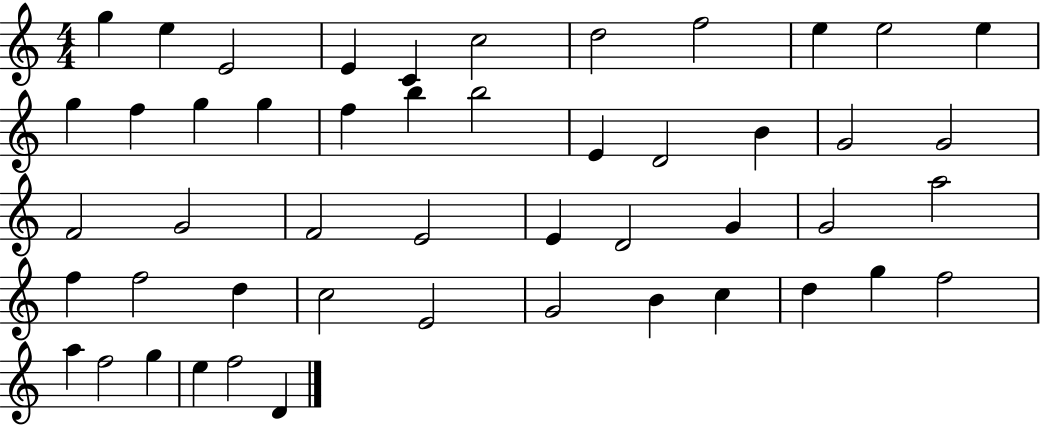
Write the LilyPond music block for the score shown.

{
  \clef treble
  \numericTimeSignature
  \time 4/4
  \key c \major
  g''4 e''4 e'2 | e'4 c'4 c''2 | d''2 f''2 | e''4 e''2 e''4 | \break g''4 f''4 g''4 g''4 | f''4 b''4 b''2 | e'4 d'2 b'4 | g'2 g'2 | \break f'2 g'2 | f'2 e'2 | e'4 d'2 g'4 | g'2 a''2 | \break f''4 f''2 d''4 | c''2 e'2 | g'2 b'4 c''4 | d''4 g''4 f''2 | \break a''4 f''2 g''4 | e''4 f''2 d'4 | \bar "|."
}